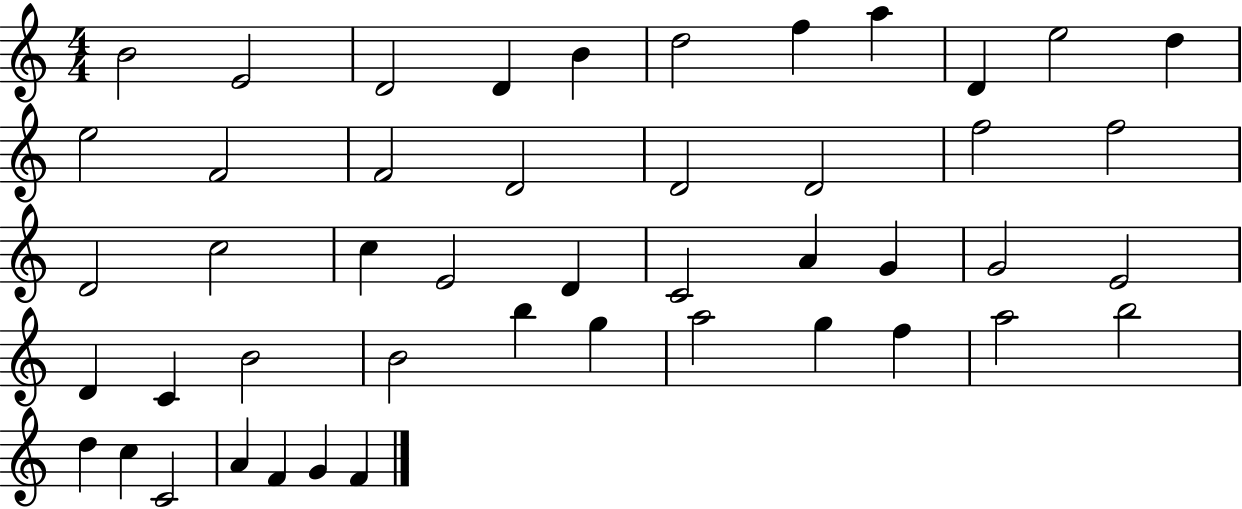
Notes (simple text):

B4/h E4/h D4/h D4/q B4/q D5/h F5/q A5/q D4/q E5/h D5/q E5/h F4/h F4/h D4/h D4/h D4/h F5/h F5/h D4/h C5/h C5/q E4/h D4/q C4/h A4/q G4/q G4/h E4/h D4/q C4/q B4/h B4/h B5/q G5/q A5/h G5/q F5/q A5/h B5/h D5/q C5/q C4/h A4/q F4/q G4/q F4/q